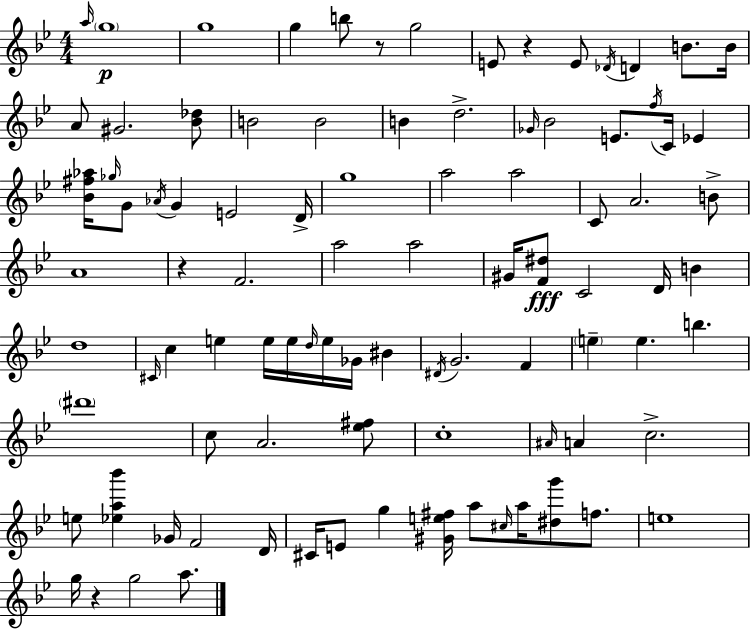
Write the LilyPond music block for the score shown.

{
  \clef treble
  \numericTimeSignature
  \time 4/4
  \key g \minor
  \grace { a''16 }\p \parenthesize g''1 | g''1 | g''4 b''8 r8 g''2 | e'8 r4 e'8 \acciaccatura { des'16 } d'4 b'8. b'16 | \break a'8 gis'2. <bes' des''>8 | b'2 b'2 | b'4 d''2.-> | \grace { ges'16 } bes'2 e'8. \acciaccatura { f''16 } c'16 ees'4 | \break <bes' fis'' aes''>16 \grace { ges''16 } g'8 \acciaccatura { aes'16 } g'4 e'2 d'16-> | g''1 | a''2 a''2 | c'8 a'2. b'8-> | \break a'1 | r4 f'2. | a''2 a''2 | gis'16 <f' dis''>8\fff c'2 d'16 b'4 | \break d''1 | \grace { cis'16 } c''4 e''4 e''16 e''16 \grace { d''16 } e''16 ges'16 bis'4 | \acciaccatura { dis'16 } g'2. f'4 | \parenthesize e''4-- e''4. b''4. | \break \parenthesize dis'''1 | c''8 a'2. <ees'' fis''>8 | c''1-. | \grace { ais'16 } a'4 c''2.-> | \break e''8 <ees'' a'' bes'''>4 ges'16 f'2 d'16 | cis'16 e'8 g''4 <gis' e'' fis''>16 a''8 \grace { cis''16 } a''16 <dis'' g'''>8 f''8. | e''1 | g''16 r4 g''2 a''8. | \break \bar "|."
}